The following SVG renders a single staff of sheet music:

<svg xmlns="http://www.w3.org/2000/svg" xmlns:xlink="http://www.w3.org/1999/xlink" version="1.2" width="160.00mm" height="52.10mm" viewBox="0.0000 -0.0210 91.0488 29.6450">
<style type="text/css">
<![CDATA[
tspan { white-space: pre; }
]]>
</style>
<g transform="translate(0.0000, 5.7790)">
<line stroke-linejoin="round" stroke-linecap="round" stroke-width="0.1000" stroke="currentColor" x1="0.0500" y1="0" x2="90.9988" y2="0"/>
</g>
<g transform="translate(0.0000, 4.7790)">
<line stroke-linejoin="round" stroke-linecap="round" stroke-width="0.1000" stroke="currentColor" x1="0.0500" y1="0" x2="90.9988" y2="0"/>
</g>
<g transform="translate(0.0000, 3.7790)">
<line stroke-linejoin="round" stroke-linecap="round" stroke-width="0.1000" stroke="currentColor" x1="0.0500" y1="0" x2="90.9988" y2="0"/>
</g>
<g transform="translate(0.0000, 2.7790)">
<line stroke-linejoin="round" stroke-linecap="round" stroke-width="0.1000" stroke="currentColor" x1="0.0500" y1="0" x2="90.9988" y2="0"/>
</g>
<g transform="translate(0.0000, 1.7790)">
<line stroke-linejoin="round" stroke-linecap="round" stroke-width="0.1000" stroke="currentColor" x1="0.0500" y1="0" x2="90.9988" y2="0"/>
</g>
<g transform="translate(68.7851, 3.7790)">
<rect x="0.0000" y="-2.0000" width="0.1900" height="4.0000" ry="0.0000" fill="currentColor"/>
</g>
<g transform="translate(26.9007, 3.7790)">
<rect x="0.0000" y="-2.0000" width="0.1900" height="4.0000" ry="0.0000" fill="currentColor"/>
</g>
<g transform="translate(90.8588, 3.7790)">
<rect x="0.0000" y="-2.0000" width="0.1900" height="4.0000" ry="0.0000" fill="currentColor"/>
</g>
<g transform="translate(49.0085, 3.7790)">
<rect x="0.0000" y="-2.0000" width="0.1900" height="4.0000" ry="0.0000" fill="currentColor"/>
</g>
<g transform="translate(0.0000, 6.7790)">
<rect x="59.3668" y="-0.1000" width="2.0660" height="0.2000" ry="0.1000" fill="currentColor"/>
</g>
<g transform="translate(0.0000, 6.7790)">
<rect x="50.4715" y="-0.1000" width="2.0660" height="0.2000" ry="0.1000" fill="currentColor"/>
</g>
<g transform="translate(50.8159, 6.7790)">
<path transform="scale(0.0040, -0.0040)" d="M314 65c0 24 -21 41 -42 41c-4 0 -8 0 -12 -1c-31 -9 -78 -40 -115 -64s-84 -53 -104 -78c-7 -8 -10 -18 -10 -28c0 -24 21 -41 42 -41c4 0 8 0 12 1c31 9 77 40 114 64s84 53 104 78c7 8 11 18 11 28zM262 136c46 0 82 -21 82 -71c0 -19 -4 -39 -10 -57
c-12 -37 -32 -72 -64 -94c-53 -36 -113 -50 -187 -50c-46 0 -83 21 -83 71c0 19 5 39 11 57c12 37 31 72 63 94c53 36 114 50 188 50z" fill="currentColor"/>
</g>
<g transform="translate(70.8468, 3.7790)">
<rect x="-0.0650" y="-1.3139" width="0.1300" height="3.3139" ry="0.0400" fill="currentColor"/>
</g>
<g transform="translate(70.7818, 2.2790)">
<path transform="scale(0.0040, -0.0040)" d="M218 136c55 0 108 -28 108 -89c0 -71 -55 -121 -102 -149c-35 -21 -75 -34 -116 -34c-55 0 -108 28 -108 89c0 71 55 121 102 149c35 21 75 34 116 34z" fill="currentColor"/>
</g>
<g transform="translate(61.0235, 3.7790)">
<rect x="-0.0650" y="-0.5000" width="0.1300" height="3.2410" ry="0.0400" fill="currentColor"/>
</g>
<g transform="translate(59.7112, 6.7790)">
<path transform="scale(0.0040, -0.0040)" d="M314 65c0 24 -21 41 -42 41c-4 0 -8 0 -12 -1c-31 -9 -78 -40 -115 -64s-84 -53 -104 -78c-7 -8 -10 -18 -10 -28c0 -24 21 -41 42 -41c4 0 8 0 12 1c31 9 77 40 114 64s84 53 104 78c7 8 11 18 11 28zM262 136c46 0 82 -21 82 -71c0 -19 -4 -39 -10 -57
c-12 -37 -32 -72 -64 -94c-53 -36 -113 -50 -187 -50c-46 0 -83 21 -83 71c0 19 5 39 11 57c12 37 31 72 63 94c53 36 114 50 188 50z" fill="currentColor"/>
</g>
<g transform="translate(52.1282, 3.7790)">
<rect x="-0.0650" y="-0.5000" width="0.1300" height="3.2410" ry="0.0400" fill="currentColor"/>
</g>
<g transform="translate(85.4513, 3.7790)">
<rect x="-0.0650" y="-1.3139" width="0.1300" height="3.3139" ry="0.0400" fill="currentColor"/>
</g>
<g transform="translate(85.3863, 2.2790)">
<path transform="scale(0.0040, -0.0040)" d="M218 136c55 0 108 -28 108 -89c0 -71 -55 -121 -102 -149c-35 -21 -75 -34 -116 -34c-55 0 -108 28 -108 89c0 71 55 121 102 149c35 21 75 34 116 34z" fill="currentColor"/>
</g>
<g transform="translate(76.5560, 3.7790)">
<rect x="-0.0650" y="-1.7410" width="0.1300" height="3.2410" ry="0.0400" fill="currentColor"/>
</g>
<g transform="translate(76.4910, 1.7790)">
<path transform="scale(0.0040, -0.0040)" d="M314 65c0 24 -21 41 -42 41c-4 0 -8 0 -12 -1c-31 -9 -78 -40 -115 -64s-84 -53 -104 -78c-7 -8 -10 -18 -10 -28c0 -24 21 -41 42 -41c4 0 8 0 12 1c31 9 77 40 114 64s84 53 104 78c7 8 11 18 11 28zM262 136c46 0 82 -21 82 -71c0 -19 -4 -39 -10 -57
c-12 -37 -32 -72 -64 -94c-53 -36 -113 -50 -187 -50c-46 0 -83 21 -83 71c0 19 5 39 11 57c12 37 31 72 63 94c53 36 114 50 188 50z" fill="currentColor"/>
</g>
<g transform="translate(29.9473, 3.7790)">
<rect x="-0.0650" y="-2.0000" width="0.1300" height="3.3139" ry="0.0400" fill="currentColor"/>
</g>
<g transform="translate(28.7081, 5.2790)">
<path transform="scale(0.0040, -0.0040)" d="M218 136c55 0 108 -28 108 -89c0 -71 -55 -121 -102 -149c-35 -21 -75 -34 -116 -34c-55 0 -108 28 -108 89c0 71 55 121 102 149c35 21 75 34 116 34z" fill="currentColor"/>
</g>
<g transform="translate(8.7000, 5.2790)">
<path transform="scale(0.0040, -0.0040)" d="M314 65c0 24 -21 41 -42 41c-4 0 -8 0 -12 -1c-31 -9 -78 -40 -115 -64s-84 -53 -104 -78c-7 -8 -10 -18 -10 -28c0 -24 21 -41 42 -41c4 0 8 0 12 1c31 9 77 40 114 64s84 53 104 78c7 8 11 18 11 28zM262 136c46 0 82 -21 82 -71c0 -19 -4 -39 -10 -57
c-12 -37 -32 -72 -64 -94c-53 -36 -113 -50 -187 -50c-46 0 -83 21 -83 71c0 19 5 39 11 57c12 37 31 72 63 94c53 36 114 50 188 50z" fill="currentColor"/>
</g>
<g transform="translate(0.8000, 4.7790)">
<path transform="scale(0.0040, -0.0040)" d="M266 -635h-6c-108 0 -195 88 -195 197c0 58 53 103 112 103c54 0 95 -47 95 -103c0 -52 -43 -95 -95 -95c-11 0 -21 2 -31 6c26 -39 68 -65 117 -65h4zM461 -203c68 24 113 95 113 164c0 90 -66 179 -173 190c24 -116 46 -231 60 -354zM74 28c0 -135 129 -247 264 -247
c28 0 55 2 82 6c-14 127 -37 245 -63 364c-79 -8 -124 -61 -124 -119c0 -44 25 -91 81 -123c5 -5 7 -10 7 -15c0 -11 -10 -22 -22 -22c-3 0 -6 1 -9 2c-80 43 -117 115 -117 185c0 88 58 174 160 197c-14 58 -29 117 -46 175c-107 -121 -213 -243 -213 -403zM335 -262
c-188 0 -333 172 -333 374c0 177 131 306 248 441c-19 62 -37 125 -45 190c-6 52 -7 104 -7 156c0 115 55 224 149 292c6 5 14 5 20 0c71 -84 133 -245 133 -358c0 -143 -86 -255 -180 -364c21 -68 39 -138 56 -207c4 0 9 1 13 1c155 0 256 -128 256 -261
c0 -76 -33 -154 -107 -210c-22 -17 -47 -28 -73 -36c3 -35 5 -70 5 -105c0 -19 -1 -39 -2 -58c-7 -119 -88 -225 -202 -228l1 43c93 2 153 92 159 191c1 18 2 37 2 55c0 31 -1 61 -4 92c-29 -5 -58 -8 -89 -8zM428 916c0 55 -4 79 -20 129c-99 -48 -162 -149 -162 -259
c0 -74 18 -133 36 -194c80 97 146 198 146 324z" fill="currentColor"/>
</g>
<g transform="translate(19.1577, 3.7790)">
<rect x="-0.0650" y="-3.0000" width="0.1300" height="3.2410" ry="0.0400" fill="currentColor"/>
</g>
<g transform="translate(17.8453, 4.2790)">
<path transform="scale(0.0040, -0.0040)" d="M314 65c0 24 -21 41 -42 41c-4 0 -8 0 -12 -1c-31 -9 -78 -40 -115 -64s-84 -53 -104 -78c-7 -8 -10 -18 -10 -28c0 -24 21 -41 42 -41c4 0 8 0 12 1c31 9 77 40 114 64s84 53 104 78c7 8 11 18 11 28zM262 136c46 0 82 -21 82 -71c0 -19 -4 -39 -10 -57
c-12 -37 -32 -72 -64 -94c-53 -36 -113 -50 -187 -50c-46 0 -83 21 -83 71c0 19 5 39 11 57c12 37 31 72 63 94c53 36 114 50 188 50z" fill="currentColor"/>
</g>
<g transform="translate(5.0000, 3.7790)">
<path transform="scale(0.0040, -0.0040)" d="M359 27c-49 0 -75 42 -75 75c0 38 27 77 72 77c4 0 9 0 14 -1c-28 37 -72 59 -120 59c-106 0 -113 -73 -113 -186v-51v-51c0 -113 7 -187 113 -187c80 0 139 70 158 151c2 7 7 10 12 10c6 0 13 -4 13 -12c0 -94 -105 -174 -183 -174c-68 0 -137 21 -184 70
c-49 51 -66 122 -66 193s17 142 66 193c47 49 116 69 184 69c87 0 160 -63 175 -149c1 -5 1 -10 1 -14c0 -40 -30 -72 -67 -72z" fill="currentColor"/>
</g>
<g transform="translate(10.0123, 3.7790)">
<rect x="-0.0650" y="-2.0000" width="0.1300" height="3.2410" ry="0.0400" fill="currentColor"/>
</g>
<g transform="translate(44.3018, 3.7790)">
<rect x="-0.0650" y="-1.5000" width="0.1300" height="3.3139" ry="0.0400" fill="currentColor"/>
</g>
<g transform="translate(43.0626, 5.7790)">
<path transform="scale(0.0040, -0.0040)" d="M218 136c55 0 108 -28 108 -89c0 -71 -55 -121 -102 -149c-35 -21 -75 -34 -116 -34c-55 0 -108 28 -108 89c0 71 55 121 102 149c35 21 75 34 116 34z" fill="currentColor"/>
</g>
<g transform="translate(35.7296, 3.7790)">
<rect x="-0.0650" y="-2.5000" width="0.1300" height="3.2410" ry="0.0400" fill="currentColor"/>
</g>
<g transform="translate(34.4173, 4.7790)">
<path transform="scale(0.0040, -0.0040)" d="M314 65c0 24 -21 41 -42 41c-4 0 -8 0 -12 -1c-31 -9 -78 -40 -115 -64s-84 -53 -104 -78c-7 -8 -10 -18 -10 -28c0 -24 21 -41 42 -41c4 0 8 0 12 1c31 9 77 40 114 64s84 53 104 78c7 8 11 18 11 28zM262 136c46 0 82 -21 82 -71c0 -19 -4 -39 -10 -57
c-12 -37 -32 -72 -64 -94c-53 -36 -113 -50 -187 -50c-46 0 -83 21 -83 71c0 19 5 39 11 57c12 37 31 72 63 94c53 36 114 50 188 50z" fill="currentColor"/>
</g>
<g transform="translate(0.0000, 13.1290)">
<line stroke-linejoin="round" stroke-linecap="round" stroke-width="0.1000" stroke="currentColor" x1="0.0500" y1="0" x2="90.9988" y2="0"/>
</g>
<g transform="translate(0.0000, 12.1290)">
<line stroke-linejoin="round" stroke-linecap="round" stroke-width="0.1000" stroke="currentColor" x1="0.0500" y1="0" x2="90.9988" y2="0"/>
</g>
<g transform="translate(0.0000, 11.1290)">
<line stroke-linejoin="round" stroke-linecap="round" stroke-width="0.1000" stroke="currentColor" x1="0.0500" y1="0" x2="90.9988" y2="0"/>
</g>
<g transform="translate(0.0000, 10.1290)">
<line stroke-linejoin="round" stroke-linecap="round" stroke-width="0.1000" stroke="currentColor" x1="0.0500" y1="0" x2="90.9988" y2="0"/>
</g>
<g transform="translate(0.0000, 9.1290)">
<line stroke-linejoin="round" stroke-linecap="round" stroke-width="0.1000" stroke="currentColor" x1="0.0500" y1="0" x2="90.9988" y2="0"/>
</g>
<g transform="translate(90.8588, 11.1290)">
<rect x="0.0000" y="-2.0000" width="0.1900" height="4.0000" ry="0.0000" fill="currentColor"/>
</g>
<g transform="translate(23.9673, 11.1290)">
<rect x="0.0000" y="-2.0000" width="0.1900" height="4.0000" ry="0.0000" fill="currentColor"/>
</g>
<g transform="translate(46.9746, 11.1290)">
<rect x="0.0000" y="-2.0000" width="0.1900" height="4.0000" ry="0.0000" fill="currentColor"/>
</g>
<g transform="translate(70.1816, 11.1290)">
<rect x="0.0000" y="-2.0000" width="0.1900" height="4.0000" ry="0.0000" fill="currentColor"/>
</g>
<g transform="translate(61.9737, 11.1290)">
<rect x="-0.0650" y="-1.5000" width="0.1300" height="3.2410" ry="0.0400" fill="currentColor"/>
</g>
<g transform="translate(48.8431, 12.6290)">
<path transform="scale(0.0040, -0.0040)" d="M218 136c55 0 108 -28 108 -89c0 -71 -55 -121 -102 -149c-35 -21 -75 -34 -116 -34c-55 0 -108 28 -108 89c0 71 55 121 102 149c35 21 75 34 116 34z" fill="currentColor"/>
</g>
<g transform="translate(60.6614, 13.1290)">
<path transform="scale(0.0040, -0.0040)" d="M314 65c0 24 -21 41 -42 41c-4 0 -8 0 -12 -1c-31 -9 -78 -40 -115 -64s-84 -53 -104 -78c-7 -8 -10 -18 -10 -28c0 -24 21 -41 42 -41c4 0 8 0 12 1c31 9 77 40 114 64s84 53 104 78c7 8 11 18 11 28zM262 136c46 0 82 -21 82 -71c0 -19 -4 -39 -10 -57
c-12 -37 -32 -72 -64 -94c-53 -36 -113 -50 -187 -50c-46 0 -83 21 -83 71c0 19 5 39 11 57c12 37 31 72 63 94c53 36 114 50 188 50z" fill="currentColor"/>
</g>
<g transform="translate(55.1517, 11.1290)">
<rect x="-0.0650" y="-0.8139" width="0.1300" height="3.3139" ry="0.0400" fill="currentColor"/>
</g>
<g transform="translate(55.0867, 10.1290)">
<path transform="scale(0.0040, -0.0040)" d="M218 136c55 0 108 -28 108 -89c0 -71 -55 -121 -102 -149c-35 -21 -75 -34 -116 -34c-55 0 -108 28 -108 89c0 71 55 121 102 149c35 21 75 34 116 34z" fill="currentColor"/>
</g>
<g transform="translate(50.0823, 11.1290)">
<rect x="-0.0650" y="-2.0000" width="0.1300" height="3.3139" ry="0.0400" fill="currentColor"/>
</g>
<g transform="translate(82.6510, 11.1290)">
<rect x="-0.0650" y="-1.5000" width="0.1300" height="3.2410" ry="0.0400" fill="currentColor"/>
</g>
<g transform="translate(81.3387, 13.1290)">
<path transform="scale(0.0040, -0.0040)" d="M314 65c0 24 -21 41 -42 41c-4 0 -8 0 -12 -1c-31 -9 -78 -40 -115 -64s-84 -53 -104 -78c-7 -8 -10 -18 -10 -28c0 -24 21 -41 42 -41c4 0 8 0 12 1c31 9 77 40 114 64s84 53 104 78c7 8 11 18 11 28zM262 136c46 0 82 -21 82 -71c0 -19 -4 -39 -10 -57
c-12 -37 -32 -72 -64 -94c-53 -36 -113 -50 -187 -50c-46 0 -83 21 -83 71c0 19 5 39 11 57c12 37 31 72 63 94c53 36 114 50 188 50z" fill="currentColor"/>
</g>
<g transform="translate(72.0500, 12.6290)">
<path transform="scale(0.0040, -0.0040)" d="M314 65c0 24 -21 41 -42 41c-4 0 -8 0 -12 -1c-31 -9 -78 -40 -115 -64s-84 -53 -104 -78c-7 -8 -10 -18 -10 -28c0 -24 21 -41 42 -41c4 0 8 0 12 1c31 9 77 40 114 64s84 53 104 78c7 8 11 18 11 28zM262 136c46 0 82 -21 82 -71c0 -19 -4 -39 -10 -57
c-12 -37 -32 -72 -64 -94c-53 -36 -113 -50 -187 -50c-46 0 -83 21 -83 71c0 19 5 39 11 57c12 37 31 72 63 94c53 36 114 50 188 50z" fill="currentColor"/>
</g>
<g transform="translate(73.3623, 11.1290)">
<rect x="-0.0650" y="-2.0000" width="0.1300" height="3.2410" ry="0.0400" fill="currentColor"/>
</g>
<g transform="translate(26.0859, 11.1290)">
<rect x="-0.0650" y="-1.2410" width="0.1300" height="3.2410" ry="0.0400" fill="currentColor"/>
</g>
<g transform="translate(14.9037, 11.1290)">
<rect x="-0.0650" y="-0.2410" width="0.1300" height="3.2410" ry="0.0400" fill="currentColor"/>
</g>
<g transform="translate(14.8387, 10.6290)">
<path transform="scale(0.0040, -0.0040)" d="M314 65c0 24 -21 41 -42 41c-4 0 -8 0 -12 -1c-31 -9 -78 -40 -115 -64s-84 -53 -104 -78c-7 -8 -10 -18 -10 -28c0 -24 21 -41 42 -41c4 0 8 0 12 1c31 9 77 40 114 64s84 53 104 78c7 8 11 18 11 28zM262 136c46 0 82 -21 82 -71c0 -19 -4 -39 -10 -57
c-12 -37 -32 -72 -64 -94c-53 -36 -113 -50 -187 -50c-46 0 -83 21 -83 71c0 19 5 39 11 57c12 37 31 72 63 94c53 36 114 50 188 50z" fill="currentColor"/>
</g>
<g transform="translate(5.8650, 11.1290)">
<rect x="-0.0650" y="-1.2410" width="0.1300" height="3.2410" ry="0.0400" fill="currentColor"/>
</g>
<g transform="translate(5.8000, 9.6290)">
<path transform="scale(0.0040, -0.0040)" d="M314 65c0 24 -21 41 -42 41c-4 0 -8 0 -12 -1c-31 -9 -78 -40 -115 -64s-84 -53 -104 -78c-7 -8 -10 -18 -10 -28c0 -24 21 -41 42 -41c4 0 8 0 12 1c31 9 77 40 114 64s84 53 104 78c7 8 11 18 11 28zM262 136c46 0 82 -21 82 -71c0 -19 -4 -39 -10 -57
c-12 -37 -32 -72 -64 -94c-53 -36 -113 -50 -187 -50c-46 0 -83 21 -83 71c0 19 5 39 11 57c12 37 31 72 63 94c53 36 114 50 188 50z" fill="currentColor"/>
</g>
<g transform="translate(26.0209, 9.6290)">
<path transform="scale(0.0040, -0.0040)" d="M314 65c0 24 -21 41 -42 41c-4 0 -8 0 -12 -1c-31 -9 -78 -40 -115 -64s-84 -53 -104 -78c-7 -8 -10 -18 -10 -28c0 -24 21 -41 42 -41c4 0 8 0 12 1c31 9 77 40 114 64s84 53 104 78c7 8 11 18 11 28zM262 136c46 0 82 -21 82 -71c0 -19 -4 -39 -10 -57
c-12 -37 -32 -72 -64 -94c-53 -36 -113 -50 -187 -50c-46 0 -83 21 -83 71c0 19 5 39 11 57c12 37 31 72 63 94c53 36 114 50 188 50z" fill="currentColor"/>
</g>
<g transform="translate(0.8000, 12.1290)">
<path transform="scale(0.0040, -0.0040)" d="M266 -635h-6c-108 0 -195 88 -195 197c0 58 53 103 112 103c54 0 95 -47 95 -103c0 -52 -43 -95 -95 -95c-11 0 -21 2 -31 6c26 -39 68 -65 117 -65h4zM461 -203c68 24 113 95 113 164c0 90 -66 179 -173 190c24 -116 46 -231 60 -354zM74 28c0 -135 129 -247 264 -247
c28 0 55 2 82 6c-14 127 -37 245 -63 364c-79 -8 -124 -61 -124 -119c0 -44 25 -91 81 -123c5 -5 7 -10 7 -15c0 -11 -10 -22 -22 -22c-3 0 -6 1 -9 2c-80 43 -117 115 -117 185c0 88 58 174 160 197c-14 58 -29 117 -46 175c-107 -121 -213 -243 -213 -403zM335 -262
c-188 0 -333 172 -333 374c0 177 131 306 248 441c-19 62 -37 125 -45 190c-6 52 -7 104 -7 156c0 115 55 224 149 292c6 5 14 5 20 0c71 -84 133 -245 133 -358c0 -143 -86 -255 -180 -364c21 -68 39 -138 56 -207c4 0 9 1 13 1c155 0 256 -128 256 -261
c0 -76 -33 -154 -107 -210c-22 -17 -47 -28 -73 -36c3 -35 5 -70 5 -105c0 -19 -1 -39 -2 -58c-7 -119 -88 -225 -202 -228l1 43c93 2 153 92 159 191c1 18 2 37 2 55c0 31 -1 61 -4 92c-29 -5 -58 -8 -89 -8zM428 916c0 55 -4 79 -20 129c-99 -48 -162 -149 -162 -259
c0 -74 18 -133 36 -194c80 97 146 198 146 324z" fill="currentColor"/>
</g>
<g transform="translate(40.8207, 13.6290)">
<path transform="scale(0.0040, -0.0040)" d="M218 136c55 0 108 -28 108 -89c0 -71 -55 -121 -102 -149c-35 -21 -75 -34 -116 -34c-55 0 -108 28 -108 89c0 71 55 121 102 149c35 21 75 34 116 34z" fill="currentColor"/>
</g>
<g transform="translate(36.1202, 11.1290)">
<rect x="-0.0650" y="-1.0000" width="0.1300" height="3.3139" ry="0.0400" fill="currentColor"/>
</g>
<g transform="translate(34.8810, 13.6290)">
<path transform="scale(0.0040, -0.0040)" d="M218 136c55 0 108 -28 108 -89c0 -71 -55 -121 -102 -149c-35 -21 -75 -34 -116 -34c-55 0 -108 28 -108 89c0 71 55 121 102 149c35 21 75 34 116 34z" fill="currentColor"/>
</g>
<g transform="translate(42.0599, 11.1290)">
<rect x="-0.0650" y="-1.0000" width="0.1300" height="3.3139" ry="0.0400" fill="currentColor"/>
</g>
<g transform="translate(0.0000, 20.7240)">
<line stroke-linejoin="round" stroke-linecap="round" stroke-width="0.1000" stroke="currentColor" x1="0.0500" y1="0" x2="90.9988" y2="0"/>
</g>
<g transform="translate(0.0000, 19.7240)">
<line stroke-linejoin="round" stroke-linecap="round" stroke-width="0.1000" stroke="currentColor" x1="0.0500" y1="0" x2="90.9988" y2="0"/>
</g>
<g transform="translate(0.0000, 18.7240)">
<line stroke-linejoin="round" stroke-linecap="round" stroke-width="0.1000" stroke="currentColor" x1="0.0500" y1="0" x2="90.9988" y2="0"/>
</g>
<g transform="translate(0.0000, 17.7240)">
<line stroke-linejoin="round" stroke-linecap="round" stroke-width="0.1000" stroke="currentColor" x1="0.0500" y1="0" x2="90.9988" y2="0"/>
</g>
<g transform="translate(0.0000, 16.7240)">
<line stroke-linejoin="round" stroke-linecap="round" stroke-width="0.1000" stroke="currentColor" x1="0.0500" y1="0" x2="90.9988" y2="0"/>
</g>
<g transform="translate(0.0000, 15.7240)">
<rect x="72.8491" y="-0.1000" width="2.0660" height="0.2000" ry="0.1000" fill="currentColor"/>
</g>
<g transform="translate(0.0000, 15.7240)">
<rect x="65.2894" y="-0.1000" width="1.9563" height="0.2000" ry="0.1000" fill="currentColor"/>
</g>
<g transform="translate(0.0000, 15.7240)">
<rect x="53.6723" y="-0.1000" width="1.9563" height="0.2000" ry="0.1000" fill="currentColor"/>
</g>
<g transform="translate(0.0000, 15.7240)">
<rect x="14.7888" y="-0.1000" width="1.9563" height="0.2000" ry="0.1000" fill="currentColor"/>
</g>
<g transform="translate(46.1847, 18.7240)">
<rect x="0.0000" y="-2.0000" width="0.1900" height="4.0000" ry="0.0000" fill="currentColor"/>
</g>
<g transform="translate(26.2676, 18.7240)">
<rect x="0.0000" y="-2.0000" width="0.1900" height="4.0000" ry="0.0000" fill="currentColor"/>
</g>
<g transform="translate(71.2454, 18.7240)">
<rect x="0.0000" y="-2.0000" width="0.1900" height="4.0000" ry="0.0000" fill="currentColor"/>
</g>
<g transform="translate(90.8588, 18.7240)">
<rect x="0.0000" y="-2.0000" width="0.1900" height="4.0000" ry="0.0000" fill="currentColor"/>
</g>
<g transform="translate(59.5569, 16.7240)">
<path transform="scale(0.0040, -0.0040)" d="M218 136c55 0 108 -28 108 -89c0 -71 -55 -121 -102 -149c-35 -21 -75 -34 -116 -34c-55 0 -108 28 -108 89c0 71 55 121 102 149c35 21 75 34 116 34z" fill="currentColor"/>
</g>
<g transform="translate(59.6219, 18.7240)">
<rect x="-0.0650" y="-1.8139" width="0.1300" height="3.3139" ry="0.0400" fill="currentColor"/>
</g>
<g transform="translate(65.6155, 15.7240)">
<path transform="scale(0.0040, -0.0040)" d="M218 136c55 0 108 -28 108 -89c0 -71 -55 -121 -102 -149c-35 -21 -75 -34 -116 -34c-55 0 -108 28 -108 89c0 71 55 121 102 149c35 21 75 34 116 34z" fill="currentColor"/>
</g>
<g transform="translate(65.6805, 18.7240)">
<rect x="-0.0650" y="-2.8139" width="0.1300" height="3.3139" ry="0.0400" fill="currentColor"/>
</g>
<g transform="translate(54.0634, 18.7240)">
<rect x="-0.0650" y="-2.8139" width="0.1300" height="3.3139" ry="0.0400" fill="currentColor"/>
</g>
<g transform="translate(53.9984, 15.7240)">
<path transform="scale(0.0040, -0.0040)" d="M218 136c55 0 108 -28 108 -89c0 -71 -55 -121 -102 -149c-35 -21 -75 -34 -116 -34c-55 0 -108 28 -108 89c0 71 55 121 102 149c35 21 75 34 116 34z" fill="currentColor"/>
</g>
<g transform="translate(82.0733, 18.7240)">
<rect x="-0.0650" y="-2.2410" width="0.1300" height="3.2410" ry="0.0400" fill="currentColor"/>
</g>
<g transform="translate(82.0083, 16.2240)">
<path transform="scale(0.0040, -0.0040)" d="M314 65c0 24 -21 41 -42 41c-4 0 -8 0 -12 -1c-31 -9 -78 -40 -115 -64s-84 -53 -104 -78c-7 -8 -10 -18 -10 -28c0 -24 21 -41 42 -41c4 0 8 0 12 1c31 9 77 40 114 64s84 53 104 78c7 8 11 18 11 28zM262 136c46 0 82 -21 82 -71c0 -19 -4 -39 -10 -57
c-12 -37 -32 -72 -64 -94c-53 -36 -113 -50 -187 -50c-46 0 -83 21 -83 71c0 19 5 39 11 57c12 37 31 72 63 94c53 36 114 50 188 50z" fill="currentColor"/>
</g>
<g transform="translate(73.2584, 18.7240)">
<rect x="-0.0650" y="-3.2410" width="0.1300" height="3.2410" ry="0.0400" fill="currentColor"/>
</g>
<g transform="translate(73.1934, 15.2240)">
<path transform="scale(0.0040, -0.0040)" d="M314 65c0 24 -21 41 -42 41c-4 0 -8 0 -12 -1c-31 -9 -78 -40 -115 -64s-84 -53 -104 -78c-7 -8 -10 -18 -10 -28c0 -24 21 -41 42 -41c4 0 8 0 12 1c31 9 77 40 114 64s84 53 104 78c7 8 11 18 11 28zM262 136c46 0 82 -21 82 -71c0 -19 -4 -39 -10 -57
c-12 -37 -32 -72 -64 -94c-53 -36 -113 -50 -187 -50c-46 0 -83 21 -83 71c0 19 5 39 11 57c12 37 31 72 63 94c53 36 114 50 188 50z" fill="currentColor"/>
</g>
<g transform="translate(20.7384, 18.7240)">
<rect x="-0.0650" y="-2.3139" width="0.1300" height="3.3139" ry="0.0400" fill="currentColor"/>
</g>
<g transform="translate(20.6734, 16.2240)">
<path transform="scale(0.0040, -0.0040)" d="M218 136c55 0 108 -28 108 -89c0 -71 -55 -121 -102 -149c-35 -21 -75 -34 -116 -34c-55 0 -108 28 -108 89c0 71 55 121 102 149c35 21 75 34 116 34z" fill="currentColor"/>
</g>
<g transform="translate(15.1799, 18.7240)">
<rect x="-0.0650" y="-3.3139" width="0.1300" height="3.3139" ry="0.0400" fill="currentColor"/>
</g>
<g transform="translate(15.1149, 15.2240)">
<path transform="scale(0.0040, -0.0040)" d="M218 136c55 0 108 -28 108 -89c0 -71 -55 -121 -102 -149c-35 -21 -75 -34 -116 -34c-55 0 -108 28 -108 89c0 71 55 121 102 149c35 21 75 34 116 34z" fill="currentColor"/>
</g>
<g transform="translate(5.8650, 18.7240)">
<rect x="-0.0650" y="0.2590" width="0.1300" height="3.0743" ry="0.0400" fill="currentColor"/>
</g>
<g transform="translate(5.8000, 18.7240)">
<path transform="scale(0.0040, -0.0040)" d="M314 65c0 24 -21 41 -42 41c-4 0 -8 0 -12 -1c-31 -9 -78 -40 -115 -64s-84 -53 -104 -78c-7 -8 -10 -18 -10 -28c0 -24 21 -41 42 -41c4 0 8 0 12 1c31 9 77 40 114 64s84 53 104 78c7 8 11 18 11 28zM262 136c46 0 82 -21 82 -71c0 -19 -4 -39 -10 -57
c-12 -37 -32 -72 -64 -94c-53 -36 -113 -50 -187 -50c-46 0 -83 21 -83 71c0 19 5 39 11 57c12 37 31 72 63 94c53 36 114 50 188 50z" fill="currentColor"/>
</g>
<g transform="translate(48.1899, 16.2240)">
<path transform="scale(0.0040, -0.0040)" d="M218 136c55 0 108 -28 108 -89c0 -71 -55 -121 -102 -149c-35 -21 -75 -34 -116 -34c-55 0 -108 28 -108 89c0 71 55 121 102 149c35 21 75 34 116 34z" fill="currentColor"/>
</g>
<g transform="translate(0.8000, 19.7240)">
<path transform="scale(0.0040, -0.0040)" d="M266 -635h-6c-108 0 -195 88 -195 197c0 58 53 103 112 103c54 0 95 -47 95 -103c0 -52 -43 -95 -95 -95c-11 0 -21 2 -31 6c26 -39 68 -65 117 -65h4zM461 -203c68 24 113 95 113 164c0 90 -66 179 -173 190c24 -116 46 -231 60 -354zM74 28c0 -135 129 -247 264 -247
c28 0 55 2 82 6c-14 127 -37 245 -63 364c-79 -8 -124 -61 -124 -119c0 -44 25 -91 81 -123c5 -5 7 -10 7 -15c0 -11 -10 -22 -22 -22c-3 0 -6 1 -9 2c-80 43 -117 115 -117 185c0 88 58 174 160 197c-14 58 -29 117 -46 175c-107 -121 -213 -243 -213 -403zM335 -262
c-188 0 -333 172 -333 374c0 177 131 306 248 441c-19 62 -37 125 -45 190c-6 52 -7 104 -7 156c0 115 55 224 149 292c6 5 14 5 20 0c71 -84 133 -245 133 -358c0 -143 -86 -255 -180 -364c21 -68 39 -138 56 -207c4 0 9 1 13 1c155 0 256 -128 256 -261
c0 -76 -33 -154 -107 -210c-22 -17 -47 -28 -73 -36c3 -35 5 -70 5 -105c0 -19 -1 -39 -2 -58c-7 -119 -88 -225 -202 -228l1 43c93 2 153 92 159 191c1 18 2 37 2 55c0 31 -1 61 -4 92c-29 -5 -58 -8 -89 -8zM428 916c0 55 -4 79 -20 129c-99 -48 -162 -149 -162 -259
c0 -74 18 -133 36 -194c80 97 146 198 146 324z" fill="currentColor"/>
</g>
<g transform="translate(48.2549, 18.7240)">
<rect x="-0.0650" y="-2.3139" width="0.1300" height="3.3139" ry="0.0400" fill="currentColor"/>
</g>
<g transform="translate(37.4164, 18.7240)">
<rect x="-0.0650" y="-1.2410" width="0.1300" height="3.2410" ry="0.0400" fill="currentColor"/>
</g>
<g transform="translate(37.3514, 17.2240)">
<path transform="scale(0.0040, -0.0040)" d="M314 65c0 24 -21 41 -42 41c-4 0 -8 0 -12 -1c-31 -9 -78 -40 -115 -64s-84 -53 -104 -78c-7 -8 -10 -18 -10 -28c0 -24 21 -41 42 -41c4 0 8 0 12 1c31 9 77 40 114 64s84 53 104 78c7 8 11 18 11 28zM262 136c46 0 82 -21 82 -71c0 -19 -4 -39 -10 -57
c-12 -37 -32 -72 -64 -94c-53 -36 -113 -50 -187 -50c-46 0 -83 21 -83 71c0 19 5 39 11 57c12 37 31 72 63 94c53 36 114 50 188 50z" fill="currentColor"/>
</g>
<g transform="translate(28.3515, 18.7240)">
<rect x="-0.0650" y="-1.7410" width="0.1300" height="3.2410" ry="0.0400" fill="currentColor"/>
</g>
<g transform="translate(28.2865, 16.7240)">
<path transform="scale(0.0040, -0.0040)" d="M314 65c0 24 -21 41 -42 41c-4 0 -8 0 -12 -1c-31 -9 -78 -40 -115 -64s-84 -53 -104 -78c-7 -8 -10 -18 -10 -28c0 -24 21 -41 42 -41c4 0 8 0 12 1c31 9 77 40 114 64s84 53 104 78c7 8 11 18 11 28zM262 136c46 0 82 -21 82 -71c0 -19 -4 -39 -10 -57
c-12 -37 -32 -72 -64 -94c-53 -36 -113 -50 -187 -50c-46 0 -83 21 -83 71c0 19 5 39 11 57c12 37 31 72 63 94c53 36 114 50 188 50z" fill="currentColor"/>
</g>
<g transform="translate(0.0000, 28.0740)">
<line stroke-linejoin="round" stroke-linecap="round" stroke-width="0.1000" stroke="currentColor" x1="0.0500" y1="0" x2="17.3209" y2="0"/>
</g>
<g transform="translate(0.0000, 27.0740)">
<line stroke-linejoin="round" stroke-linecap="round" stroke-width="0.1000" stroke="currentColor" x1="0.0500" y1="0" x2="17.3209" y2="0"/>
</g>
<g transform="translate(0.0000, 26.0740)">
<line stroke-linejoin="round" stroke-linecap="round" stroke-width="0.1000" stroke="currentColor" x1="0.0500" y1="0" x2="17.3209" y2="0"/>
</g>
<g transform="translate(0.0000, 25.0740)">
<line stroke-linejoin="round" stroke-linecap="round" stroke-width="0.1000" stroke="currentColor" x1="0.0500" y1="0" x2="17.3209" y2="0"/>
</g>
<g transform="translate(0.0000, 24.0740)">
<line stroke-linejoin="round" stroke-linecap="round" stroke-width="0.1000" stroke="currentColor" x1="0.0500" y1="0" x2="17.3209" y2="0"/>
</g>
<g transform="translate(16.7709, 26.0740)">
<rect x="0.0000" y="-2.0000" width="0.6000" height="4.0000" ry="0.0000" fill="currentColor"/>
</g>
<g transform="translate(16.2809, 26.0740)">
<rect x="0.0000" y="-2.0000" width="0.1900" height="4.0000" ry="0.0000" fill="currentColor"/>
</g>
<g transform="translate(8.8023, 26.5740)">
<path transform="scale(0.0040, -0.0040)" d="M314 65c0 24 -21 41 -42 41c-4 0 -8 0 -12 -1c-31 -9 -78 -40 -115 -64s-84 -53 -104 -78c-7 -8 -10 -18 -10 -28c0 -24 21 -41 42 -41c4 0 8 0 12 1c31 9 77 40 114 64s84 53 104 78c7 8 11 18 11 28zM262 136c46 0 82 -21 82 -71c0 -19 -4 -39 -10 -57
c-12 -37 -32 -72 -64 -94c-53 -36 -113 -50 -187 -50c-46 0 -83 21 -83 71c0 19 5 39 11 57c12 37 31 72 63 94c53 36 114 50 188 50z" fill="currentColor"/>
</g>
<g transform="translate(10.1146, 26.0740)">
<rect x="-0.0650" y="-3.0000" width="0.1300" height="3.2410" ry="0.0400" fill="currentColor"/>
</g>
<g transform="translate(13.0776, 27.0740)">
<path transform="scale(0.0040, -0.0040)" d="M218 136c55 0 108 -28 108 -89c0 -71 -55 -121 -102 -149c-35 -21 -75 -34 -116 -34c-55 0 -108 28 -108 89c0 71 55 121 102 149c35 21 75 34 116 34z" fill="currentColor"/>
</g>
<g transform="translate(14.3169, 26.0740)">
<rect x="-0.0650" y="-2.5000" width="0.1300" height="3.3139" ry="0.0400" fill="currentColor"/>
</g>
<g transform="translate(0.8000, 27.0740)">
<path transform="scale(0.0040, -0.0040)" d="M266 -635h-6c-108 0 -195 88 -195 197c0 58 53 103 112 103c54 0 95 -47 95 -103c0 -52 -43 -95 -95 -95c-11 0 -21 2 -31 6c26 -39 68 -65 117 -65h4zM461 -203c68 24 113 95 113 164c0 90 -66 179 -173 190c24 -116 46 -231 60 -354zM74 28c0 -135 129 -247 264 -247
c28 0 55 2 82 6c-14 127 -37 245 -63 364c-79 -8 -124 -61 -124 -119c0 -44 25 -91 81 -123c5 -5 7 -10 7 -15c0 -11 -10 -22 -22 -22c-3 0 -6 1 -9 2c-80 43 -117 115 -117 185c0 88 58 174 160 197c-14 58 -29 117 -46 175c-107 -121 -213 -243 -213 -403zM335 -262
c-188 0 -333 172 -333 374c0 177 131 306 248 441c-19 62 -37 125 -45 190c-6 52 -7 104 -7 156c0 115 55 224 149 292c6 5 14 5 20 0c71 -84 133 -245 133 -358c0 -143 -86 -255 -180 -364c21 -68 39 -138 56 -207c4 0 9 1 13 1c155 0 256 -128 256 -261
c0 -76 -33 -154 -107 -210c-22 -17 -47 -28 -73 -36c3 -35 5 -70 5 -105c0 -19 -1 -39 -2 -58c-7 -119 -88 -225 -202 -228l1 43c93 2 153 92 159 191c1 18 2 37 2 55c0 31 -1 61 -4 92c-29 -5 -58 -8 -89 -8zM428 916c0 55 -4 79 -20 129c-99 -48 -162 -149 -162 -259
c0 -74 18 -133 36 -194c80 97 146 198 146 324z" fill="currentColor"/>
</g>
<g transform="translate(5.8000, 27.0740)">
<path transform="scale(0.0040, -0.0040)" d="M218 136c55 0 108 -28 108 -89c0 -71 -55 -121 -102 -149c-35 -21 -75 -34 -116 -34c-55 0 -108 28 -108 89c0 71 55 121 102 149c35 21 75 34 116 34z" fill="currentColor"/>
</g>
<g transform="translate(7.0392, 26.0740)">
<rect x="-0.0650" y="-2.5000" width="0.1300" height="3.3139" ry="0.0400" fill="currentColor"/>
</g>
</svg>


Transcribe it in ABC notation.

X:1
T:
M:C
L:1/8
K:C
F4 A4 | F2 G4 E2 | C4 C4 | e2 f4 e2 |
e4 c4 | e4 D2 D2 | F2 d2 E4 | F4 E4 |
B4 b2 g2 | f4 e4 | g2 a2 f2 a2 | b4 g4 |
G2 A4 G2 |]